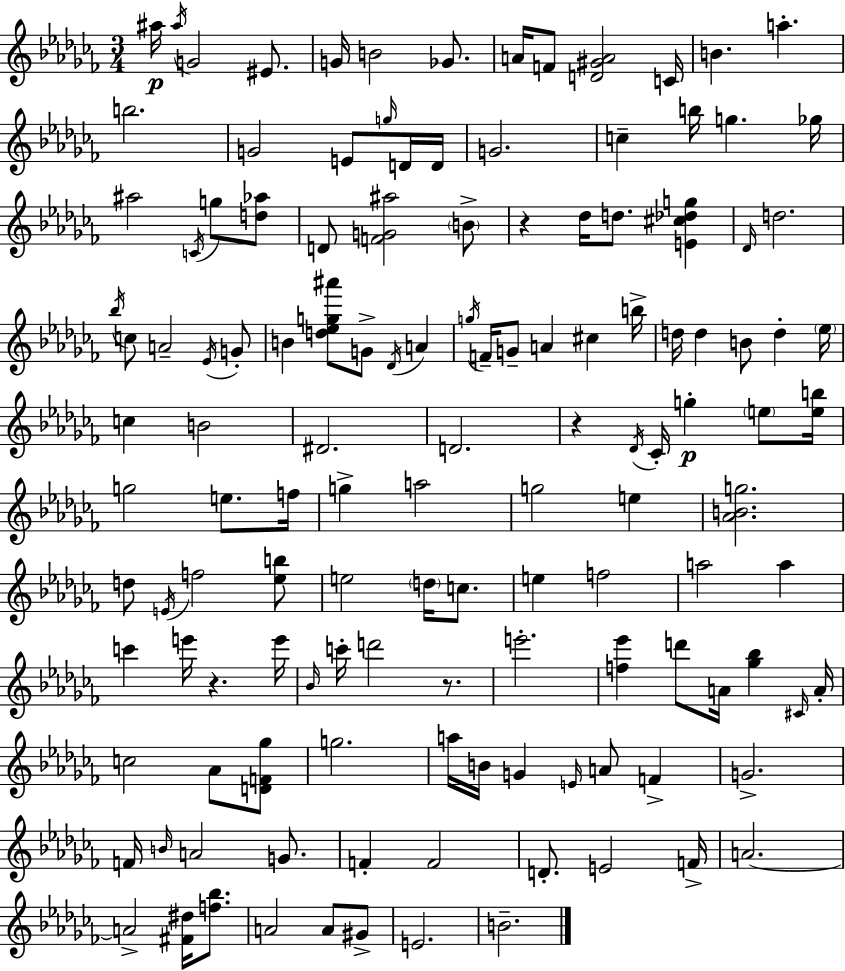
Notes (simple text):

A#5/s {A#5/s} G4/h E#4/e. G4/s B4/h Gb4/e. A4/s F4/e [D4,G#4,A4]/h C4/s B4/q. A5/q. B5/h. G4/h E4/e {G5/s} D4/s D4/s G4/h. C5/q B5/s G5/q. Gb5/s A#5/h {C4/s} G5/e [D5,Ab5]/e D4/e [F4,G4,A#5]/h B4/e R/q Db5/s D5/e. [E4,C#5,Db5,G5]/q {Db4/s} D5/h. {Bb5/s} C5/e A4/h {Eb4/s} G4/e B4/q [D5,Eb5,G5,A#6]/e G4/e {Db4/s} A4/q {G5/s} F4/s G4/e A4/q C#5/q B5/s D5/s D5/q B4/e D5/q Eb5/s C5/q B4/h D#4/h. D4/h. R/q {Db4/s} Cb4/s G5/q E5/e [E5,B5]/s G5/h E5/e. F5/s G5/q A5/h G5/h E5/q [Ab4,B4,G5]/h. D5/e {E4/s} F5/h [Eb5,B5]/e E5/h D5/s C5/e. E5/q F5/h A5/h A5/q C6/q E6/s R/q. E6/s {Bb4/s} C6/s D6/h R/e. E6/h. [F5,Eb6]/q D6/e A4/s [Gb5,Bb5]/q {C#4/s} A4/s C5/h Ab4/e [D4,F4,Gb5]/e G5/h. A5/s B4/s G4/q {E4/s} A4/e F4/q G4/h. F4/s {B4/s} A4/h G4/e. F4/q F4/h D4/e. E4/h F4/s A4/h. A4/h [F#4,D#5]/s [F5,Bb5]/e. A4/h A4/e G#4/e E4/h. B4/h.